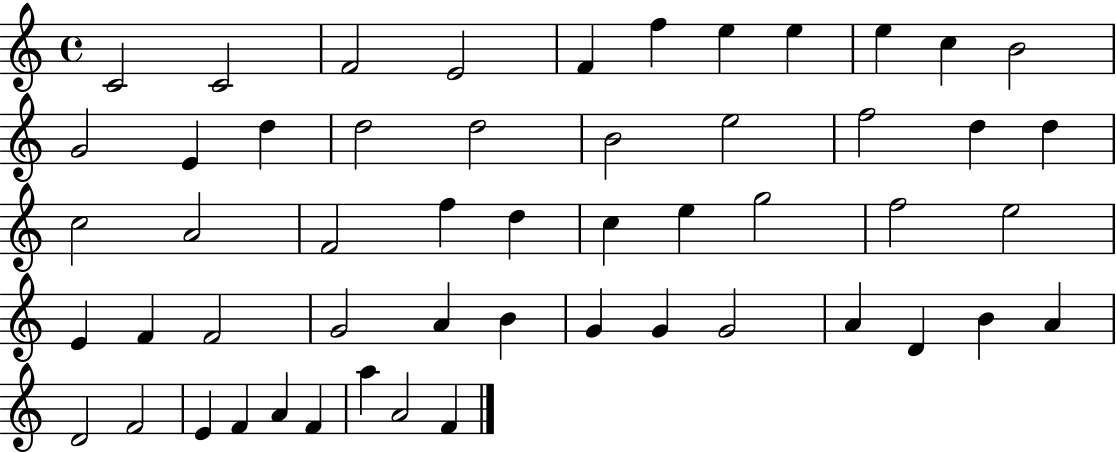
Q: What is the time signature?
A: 4/4